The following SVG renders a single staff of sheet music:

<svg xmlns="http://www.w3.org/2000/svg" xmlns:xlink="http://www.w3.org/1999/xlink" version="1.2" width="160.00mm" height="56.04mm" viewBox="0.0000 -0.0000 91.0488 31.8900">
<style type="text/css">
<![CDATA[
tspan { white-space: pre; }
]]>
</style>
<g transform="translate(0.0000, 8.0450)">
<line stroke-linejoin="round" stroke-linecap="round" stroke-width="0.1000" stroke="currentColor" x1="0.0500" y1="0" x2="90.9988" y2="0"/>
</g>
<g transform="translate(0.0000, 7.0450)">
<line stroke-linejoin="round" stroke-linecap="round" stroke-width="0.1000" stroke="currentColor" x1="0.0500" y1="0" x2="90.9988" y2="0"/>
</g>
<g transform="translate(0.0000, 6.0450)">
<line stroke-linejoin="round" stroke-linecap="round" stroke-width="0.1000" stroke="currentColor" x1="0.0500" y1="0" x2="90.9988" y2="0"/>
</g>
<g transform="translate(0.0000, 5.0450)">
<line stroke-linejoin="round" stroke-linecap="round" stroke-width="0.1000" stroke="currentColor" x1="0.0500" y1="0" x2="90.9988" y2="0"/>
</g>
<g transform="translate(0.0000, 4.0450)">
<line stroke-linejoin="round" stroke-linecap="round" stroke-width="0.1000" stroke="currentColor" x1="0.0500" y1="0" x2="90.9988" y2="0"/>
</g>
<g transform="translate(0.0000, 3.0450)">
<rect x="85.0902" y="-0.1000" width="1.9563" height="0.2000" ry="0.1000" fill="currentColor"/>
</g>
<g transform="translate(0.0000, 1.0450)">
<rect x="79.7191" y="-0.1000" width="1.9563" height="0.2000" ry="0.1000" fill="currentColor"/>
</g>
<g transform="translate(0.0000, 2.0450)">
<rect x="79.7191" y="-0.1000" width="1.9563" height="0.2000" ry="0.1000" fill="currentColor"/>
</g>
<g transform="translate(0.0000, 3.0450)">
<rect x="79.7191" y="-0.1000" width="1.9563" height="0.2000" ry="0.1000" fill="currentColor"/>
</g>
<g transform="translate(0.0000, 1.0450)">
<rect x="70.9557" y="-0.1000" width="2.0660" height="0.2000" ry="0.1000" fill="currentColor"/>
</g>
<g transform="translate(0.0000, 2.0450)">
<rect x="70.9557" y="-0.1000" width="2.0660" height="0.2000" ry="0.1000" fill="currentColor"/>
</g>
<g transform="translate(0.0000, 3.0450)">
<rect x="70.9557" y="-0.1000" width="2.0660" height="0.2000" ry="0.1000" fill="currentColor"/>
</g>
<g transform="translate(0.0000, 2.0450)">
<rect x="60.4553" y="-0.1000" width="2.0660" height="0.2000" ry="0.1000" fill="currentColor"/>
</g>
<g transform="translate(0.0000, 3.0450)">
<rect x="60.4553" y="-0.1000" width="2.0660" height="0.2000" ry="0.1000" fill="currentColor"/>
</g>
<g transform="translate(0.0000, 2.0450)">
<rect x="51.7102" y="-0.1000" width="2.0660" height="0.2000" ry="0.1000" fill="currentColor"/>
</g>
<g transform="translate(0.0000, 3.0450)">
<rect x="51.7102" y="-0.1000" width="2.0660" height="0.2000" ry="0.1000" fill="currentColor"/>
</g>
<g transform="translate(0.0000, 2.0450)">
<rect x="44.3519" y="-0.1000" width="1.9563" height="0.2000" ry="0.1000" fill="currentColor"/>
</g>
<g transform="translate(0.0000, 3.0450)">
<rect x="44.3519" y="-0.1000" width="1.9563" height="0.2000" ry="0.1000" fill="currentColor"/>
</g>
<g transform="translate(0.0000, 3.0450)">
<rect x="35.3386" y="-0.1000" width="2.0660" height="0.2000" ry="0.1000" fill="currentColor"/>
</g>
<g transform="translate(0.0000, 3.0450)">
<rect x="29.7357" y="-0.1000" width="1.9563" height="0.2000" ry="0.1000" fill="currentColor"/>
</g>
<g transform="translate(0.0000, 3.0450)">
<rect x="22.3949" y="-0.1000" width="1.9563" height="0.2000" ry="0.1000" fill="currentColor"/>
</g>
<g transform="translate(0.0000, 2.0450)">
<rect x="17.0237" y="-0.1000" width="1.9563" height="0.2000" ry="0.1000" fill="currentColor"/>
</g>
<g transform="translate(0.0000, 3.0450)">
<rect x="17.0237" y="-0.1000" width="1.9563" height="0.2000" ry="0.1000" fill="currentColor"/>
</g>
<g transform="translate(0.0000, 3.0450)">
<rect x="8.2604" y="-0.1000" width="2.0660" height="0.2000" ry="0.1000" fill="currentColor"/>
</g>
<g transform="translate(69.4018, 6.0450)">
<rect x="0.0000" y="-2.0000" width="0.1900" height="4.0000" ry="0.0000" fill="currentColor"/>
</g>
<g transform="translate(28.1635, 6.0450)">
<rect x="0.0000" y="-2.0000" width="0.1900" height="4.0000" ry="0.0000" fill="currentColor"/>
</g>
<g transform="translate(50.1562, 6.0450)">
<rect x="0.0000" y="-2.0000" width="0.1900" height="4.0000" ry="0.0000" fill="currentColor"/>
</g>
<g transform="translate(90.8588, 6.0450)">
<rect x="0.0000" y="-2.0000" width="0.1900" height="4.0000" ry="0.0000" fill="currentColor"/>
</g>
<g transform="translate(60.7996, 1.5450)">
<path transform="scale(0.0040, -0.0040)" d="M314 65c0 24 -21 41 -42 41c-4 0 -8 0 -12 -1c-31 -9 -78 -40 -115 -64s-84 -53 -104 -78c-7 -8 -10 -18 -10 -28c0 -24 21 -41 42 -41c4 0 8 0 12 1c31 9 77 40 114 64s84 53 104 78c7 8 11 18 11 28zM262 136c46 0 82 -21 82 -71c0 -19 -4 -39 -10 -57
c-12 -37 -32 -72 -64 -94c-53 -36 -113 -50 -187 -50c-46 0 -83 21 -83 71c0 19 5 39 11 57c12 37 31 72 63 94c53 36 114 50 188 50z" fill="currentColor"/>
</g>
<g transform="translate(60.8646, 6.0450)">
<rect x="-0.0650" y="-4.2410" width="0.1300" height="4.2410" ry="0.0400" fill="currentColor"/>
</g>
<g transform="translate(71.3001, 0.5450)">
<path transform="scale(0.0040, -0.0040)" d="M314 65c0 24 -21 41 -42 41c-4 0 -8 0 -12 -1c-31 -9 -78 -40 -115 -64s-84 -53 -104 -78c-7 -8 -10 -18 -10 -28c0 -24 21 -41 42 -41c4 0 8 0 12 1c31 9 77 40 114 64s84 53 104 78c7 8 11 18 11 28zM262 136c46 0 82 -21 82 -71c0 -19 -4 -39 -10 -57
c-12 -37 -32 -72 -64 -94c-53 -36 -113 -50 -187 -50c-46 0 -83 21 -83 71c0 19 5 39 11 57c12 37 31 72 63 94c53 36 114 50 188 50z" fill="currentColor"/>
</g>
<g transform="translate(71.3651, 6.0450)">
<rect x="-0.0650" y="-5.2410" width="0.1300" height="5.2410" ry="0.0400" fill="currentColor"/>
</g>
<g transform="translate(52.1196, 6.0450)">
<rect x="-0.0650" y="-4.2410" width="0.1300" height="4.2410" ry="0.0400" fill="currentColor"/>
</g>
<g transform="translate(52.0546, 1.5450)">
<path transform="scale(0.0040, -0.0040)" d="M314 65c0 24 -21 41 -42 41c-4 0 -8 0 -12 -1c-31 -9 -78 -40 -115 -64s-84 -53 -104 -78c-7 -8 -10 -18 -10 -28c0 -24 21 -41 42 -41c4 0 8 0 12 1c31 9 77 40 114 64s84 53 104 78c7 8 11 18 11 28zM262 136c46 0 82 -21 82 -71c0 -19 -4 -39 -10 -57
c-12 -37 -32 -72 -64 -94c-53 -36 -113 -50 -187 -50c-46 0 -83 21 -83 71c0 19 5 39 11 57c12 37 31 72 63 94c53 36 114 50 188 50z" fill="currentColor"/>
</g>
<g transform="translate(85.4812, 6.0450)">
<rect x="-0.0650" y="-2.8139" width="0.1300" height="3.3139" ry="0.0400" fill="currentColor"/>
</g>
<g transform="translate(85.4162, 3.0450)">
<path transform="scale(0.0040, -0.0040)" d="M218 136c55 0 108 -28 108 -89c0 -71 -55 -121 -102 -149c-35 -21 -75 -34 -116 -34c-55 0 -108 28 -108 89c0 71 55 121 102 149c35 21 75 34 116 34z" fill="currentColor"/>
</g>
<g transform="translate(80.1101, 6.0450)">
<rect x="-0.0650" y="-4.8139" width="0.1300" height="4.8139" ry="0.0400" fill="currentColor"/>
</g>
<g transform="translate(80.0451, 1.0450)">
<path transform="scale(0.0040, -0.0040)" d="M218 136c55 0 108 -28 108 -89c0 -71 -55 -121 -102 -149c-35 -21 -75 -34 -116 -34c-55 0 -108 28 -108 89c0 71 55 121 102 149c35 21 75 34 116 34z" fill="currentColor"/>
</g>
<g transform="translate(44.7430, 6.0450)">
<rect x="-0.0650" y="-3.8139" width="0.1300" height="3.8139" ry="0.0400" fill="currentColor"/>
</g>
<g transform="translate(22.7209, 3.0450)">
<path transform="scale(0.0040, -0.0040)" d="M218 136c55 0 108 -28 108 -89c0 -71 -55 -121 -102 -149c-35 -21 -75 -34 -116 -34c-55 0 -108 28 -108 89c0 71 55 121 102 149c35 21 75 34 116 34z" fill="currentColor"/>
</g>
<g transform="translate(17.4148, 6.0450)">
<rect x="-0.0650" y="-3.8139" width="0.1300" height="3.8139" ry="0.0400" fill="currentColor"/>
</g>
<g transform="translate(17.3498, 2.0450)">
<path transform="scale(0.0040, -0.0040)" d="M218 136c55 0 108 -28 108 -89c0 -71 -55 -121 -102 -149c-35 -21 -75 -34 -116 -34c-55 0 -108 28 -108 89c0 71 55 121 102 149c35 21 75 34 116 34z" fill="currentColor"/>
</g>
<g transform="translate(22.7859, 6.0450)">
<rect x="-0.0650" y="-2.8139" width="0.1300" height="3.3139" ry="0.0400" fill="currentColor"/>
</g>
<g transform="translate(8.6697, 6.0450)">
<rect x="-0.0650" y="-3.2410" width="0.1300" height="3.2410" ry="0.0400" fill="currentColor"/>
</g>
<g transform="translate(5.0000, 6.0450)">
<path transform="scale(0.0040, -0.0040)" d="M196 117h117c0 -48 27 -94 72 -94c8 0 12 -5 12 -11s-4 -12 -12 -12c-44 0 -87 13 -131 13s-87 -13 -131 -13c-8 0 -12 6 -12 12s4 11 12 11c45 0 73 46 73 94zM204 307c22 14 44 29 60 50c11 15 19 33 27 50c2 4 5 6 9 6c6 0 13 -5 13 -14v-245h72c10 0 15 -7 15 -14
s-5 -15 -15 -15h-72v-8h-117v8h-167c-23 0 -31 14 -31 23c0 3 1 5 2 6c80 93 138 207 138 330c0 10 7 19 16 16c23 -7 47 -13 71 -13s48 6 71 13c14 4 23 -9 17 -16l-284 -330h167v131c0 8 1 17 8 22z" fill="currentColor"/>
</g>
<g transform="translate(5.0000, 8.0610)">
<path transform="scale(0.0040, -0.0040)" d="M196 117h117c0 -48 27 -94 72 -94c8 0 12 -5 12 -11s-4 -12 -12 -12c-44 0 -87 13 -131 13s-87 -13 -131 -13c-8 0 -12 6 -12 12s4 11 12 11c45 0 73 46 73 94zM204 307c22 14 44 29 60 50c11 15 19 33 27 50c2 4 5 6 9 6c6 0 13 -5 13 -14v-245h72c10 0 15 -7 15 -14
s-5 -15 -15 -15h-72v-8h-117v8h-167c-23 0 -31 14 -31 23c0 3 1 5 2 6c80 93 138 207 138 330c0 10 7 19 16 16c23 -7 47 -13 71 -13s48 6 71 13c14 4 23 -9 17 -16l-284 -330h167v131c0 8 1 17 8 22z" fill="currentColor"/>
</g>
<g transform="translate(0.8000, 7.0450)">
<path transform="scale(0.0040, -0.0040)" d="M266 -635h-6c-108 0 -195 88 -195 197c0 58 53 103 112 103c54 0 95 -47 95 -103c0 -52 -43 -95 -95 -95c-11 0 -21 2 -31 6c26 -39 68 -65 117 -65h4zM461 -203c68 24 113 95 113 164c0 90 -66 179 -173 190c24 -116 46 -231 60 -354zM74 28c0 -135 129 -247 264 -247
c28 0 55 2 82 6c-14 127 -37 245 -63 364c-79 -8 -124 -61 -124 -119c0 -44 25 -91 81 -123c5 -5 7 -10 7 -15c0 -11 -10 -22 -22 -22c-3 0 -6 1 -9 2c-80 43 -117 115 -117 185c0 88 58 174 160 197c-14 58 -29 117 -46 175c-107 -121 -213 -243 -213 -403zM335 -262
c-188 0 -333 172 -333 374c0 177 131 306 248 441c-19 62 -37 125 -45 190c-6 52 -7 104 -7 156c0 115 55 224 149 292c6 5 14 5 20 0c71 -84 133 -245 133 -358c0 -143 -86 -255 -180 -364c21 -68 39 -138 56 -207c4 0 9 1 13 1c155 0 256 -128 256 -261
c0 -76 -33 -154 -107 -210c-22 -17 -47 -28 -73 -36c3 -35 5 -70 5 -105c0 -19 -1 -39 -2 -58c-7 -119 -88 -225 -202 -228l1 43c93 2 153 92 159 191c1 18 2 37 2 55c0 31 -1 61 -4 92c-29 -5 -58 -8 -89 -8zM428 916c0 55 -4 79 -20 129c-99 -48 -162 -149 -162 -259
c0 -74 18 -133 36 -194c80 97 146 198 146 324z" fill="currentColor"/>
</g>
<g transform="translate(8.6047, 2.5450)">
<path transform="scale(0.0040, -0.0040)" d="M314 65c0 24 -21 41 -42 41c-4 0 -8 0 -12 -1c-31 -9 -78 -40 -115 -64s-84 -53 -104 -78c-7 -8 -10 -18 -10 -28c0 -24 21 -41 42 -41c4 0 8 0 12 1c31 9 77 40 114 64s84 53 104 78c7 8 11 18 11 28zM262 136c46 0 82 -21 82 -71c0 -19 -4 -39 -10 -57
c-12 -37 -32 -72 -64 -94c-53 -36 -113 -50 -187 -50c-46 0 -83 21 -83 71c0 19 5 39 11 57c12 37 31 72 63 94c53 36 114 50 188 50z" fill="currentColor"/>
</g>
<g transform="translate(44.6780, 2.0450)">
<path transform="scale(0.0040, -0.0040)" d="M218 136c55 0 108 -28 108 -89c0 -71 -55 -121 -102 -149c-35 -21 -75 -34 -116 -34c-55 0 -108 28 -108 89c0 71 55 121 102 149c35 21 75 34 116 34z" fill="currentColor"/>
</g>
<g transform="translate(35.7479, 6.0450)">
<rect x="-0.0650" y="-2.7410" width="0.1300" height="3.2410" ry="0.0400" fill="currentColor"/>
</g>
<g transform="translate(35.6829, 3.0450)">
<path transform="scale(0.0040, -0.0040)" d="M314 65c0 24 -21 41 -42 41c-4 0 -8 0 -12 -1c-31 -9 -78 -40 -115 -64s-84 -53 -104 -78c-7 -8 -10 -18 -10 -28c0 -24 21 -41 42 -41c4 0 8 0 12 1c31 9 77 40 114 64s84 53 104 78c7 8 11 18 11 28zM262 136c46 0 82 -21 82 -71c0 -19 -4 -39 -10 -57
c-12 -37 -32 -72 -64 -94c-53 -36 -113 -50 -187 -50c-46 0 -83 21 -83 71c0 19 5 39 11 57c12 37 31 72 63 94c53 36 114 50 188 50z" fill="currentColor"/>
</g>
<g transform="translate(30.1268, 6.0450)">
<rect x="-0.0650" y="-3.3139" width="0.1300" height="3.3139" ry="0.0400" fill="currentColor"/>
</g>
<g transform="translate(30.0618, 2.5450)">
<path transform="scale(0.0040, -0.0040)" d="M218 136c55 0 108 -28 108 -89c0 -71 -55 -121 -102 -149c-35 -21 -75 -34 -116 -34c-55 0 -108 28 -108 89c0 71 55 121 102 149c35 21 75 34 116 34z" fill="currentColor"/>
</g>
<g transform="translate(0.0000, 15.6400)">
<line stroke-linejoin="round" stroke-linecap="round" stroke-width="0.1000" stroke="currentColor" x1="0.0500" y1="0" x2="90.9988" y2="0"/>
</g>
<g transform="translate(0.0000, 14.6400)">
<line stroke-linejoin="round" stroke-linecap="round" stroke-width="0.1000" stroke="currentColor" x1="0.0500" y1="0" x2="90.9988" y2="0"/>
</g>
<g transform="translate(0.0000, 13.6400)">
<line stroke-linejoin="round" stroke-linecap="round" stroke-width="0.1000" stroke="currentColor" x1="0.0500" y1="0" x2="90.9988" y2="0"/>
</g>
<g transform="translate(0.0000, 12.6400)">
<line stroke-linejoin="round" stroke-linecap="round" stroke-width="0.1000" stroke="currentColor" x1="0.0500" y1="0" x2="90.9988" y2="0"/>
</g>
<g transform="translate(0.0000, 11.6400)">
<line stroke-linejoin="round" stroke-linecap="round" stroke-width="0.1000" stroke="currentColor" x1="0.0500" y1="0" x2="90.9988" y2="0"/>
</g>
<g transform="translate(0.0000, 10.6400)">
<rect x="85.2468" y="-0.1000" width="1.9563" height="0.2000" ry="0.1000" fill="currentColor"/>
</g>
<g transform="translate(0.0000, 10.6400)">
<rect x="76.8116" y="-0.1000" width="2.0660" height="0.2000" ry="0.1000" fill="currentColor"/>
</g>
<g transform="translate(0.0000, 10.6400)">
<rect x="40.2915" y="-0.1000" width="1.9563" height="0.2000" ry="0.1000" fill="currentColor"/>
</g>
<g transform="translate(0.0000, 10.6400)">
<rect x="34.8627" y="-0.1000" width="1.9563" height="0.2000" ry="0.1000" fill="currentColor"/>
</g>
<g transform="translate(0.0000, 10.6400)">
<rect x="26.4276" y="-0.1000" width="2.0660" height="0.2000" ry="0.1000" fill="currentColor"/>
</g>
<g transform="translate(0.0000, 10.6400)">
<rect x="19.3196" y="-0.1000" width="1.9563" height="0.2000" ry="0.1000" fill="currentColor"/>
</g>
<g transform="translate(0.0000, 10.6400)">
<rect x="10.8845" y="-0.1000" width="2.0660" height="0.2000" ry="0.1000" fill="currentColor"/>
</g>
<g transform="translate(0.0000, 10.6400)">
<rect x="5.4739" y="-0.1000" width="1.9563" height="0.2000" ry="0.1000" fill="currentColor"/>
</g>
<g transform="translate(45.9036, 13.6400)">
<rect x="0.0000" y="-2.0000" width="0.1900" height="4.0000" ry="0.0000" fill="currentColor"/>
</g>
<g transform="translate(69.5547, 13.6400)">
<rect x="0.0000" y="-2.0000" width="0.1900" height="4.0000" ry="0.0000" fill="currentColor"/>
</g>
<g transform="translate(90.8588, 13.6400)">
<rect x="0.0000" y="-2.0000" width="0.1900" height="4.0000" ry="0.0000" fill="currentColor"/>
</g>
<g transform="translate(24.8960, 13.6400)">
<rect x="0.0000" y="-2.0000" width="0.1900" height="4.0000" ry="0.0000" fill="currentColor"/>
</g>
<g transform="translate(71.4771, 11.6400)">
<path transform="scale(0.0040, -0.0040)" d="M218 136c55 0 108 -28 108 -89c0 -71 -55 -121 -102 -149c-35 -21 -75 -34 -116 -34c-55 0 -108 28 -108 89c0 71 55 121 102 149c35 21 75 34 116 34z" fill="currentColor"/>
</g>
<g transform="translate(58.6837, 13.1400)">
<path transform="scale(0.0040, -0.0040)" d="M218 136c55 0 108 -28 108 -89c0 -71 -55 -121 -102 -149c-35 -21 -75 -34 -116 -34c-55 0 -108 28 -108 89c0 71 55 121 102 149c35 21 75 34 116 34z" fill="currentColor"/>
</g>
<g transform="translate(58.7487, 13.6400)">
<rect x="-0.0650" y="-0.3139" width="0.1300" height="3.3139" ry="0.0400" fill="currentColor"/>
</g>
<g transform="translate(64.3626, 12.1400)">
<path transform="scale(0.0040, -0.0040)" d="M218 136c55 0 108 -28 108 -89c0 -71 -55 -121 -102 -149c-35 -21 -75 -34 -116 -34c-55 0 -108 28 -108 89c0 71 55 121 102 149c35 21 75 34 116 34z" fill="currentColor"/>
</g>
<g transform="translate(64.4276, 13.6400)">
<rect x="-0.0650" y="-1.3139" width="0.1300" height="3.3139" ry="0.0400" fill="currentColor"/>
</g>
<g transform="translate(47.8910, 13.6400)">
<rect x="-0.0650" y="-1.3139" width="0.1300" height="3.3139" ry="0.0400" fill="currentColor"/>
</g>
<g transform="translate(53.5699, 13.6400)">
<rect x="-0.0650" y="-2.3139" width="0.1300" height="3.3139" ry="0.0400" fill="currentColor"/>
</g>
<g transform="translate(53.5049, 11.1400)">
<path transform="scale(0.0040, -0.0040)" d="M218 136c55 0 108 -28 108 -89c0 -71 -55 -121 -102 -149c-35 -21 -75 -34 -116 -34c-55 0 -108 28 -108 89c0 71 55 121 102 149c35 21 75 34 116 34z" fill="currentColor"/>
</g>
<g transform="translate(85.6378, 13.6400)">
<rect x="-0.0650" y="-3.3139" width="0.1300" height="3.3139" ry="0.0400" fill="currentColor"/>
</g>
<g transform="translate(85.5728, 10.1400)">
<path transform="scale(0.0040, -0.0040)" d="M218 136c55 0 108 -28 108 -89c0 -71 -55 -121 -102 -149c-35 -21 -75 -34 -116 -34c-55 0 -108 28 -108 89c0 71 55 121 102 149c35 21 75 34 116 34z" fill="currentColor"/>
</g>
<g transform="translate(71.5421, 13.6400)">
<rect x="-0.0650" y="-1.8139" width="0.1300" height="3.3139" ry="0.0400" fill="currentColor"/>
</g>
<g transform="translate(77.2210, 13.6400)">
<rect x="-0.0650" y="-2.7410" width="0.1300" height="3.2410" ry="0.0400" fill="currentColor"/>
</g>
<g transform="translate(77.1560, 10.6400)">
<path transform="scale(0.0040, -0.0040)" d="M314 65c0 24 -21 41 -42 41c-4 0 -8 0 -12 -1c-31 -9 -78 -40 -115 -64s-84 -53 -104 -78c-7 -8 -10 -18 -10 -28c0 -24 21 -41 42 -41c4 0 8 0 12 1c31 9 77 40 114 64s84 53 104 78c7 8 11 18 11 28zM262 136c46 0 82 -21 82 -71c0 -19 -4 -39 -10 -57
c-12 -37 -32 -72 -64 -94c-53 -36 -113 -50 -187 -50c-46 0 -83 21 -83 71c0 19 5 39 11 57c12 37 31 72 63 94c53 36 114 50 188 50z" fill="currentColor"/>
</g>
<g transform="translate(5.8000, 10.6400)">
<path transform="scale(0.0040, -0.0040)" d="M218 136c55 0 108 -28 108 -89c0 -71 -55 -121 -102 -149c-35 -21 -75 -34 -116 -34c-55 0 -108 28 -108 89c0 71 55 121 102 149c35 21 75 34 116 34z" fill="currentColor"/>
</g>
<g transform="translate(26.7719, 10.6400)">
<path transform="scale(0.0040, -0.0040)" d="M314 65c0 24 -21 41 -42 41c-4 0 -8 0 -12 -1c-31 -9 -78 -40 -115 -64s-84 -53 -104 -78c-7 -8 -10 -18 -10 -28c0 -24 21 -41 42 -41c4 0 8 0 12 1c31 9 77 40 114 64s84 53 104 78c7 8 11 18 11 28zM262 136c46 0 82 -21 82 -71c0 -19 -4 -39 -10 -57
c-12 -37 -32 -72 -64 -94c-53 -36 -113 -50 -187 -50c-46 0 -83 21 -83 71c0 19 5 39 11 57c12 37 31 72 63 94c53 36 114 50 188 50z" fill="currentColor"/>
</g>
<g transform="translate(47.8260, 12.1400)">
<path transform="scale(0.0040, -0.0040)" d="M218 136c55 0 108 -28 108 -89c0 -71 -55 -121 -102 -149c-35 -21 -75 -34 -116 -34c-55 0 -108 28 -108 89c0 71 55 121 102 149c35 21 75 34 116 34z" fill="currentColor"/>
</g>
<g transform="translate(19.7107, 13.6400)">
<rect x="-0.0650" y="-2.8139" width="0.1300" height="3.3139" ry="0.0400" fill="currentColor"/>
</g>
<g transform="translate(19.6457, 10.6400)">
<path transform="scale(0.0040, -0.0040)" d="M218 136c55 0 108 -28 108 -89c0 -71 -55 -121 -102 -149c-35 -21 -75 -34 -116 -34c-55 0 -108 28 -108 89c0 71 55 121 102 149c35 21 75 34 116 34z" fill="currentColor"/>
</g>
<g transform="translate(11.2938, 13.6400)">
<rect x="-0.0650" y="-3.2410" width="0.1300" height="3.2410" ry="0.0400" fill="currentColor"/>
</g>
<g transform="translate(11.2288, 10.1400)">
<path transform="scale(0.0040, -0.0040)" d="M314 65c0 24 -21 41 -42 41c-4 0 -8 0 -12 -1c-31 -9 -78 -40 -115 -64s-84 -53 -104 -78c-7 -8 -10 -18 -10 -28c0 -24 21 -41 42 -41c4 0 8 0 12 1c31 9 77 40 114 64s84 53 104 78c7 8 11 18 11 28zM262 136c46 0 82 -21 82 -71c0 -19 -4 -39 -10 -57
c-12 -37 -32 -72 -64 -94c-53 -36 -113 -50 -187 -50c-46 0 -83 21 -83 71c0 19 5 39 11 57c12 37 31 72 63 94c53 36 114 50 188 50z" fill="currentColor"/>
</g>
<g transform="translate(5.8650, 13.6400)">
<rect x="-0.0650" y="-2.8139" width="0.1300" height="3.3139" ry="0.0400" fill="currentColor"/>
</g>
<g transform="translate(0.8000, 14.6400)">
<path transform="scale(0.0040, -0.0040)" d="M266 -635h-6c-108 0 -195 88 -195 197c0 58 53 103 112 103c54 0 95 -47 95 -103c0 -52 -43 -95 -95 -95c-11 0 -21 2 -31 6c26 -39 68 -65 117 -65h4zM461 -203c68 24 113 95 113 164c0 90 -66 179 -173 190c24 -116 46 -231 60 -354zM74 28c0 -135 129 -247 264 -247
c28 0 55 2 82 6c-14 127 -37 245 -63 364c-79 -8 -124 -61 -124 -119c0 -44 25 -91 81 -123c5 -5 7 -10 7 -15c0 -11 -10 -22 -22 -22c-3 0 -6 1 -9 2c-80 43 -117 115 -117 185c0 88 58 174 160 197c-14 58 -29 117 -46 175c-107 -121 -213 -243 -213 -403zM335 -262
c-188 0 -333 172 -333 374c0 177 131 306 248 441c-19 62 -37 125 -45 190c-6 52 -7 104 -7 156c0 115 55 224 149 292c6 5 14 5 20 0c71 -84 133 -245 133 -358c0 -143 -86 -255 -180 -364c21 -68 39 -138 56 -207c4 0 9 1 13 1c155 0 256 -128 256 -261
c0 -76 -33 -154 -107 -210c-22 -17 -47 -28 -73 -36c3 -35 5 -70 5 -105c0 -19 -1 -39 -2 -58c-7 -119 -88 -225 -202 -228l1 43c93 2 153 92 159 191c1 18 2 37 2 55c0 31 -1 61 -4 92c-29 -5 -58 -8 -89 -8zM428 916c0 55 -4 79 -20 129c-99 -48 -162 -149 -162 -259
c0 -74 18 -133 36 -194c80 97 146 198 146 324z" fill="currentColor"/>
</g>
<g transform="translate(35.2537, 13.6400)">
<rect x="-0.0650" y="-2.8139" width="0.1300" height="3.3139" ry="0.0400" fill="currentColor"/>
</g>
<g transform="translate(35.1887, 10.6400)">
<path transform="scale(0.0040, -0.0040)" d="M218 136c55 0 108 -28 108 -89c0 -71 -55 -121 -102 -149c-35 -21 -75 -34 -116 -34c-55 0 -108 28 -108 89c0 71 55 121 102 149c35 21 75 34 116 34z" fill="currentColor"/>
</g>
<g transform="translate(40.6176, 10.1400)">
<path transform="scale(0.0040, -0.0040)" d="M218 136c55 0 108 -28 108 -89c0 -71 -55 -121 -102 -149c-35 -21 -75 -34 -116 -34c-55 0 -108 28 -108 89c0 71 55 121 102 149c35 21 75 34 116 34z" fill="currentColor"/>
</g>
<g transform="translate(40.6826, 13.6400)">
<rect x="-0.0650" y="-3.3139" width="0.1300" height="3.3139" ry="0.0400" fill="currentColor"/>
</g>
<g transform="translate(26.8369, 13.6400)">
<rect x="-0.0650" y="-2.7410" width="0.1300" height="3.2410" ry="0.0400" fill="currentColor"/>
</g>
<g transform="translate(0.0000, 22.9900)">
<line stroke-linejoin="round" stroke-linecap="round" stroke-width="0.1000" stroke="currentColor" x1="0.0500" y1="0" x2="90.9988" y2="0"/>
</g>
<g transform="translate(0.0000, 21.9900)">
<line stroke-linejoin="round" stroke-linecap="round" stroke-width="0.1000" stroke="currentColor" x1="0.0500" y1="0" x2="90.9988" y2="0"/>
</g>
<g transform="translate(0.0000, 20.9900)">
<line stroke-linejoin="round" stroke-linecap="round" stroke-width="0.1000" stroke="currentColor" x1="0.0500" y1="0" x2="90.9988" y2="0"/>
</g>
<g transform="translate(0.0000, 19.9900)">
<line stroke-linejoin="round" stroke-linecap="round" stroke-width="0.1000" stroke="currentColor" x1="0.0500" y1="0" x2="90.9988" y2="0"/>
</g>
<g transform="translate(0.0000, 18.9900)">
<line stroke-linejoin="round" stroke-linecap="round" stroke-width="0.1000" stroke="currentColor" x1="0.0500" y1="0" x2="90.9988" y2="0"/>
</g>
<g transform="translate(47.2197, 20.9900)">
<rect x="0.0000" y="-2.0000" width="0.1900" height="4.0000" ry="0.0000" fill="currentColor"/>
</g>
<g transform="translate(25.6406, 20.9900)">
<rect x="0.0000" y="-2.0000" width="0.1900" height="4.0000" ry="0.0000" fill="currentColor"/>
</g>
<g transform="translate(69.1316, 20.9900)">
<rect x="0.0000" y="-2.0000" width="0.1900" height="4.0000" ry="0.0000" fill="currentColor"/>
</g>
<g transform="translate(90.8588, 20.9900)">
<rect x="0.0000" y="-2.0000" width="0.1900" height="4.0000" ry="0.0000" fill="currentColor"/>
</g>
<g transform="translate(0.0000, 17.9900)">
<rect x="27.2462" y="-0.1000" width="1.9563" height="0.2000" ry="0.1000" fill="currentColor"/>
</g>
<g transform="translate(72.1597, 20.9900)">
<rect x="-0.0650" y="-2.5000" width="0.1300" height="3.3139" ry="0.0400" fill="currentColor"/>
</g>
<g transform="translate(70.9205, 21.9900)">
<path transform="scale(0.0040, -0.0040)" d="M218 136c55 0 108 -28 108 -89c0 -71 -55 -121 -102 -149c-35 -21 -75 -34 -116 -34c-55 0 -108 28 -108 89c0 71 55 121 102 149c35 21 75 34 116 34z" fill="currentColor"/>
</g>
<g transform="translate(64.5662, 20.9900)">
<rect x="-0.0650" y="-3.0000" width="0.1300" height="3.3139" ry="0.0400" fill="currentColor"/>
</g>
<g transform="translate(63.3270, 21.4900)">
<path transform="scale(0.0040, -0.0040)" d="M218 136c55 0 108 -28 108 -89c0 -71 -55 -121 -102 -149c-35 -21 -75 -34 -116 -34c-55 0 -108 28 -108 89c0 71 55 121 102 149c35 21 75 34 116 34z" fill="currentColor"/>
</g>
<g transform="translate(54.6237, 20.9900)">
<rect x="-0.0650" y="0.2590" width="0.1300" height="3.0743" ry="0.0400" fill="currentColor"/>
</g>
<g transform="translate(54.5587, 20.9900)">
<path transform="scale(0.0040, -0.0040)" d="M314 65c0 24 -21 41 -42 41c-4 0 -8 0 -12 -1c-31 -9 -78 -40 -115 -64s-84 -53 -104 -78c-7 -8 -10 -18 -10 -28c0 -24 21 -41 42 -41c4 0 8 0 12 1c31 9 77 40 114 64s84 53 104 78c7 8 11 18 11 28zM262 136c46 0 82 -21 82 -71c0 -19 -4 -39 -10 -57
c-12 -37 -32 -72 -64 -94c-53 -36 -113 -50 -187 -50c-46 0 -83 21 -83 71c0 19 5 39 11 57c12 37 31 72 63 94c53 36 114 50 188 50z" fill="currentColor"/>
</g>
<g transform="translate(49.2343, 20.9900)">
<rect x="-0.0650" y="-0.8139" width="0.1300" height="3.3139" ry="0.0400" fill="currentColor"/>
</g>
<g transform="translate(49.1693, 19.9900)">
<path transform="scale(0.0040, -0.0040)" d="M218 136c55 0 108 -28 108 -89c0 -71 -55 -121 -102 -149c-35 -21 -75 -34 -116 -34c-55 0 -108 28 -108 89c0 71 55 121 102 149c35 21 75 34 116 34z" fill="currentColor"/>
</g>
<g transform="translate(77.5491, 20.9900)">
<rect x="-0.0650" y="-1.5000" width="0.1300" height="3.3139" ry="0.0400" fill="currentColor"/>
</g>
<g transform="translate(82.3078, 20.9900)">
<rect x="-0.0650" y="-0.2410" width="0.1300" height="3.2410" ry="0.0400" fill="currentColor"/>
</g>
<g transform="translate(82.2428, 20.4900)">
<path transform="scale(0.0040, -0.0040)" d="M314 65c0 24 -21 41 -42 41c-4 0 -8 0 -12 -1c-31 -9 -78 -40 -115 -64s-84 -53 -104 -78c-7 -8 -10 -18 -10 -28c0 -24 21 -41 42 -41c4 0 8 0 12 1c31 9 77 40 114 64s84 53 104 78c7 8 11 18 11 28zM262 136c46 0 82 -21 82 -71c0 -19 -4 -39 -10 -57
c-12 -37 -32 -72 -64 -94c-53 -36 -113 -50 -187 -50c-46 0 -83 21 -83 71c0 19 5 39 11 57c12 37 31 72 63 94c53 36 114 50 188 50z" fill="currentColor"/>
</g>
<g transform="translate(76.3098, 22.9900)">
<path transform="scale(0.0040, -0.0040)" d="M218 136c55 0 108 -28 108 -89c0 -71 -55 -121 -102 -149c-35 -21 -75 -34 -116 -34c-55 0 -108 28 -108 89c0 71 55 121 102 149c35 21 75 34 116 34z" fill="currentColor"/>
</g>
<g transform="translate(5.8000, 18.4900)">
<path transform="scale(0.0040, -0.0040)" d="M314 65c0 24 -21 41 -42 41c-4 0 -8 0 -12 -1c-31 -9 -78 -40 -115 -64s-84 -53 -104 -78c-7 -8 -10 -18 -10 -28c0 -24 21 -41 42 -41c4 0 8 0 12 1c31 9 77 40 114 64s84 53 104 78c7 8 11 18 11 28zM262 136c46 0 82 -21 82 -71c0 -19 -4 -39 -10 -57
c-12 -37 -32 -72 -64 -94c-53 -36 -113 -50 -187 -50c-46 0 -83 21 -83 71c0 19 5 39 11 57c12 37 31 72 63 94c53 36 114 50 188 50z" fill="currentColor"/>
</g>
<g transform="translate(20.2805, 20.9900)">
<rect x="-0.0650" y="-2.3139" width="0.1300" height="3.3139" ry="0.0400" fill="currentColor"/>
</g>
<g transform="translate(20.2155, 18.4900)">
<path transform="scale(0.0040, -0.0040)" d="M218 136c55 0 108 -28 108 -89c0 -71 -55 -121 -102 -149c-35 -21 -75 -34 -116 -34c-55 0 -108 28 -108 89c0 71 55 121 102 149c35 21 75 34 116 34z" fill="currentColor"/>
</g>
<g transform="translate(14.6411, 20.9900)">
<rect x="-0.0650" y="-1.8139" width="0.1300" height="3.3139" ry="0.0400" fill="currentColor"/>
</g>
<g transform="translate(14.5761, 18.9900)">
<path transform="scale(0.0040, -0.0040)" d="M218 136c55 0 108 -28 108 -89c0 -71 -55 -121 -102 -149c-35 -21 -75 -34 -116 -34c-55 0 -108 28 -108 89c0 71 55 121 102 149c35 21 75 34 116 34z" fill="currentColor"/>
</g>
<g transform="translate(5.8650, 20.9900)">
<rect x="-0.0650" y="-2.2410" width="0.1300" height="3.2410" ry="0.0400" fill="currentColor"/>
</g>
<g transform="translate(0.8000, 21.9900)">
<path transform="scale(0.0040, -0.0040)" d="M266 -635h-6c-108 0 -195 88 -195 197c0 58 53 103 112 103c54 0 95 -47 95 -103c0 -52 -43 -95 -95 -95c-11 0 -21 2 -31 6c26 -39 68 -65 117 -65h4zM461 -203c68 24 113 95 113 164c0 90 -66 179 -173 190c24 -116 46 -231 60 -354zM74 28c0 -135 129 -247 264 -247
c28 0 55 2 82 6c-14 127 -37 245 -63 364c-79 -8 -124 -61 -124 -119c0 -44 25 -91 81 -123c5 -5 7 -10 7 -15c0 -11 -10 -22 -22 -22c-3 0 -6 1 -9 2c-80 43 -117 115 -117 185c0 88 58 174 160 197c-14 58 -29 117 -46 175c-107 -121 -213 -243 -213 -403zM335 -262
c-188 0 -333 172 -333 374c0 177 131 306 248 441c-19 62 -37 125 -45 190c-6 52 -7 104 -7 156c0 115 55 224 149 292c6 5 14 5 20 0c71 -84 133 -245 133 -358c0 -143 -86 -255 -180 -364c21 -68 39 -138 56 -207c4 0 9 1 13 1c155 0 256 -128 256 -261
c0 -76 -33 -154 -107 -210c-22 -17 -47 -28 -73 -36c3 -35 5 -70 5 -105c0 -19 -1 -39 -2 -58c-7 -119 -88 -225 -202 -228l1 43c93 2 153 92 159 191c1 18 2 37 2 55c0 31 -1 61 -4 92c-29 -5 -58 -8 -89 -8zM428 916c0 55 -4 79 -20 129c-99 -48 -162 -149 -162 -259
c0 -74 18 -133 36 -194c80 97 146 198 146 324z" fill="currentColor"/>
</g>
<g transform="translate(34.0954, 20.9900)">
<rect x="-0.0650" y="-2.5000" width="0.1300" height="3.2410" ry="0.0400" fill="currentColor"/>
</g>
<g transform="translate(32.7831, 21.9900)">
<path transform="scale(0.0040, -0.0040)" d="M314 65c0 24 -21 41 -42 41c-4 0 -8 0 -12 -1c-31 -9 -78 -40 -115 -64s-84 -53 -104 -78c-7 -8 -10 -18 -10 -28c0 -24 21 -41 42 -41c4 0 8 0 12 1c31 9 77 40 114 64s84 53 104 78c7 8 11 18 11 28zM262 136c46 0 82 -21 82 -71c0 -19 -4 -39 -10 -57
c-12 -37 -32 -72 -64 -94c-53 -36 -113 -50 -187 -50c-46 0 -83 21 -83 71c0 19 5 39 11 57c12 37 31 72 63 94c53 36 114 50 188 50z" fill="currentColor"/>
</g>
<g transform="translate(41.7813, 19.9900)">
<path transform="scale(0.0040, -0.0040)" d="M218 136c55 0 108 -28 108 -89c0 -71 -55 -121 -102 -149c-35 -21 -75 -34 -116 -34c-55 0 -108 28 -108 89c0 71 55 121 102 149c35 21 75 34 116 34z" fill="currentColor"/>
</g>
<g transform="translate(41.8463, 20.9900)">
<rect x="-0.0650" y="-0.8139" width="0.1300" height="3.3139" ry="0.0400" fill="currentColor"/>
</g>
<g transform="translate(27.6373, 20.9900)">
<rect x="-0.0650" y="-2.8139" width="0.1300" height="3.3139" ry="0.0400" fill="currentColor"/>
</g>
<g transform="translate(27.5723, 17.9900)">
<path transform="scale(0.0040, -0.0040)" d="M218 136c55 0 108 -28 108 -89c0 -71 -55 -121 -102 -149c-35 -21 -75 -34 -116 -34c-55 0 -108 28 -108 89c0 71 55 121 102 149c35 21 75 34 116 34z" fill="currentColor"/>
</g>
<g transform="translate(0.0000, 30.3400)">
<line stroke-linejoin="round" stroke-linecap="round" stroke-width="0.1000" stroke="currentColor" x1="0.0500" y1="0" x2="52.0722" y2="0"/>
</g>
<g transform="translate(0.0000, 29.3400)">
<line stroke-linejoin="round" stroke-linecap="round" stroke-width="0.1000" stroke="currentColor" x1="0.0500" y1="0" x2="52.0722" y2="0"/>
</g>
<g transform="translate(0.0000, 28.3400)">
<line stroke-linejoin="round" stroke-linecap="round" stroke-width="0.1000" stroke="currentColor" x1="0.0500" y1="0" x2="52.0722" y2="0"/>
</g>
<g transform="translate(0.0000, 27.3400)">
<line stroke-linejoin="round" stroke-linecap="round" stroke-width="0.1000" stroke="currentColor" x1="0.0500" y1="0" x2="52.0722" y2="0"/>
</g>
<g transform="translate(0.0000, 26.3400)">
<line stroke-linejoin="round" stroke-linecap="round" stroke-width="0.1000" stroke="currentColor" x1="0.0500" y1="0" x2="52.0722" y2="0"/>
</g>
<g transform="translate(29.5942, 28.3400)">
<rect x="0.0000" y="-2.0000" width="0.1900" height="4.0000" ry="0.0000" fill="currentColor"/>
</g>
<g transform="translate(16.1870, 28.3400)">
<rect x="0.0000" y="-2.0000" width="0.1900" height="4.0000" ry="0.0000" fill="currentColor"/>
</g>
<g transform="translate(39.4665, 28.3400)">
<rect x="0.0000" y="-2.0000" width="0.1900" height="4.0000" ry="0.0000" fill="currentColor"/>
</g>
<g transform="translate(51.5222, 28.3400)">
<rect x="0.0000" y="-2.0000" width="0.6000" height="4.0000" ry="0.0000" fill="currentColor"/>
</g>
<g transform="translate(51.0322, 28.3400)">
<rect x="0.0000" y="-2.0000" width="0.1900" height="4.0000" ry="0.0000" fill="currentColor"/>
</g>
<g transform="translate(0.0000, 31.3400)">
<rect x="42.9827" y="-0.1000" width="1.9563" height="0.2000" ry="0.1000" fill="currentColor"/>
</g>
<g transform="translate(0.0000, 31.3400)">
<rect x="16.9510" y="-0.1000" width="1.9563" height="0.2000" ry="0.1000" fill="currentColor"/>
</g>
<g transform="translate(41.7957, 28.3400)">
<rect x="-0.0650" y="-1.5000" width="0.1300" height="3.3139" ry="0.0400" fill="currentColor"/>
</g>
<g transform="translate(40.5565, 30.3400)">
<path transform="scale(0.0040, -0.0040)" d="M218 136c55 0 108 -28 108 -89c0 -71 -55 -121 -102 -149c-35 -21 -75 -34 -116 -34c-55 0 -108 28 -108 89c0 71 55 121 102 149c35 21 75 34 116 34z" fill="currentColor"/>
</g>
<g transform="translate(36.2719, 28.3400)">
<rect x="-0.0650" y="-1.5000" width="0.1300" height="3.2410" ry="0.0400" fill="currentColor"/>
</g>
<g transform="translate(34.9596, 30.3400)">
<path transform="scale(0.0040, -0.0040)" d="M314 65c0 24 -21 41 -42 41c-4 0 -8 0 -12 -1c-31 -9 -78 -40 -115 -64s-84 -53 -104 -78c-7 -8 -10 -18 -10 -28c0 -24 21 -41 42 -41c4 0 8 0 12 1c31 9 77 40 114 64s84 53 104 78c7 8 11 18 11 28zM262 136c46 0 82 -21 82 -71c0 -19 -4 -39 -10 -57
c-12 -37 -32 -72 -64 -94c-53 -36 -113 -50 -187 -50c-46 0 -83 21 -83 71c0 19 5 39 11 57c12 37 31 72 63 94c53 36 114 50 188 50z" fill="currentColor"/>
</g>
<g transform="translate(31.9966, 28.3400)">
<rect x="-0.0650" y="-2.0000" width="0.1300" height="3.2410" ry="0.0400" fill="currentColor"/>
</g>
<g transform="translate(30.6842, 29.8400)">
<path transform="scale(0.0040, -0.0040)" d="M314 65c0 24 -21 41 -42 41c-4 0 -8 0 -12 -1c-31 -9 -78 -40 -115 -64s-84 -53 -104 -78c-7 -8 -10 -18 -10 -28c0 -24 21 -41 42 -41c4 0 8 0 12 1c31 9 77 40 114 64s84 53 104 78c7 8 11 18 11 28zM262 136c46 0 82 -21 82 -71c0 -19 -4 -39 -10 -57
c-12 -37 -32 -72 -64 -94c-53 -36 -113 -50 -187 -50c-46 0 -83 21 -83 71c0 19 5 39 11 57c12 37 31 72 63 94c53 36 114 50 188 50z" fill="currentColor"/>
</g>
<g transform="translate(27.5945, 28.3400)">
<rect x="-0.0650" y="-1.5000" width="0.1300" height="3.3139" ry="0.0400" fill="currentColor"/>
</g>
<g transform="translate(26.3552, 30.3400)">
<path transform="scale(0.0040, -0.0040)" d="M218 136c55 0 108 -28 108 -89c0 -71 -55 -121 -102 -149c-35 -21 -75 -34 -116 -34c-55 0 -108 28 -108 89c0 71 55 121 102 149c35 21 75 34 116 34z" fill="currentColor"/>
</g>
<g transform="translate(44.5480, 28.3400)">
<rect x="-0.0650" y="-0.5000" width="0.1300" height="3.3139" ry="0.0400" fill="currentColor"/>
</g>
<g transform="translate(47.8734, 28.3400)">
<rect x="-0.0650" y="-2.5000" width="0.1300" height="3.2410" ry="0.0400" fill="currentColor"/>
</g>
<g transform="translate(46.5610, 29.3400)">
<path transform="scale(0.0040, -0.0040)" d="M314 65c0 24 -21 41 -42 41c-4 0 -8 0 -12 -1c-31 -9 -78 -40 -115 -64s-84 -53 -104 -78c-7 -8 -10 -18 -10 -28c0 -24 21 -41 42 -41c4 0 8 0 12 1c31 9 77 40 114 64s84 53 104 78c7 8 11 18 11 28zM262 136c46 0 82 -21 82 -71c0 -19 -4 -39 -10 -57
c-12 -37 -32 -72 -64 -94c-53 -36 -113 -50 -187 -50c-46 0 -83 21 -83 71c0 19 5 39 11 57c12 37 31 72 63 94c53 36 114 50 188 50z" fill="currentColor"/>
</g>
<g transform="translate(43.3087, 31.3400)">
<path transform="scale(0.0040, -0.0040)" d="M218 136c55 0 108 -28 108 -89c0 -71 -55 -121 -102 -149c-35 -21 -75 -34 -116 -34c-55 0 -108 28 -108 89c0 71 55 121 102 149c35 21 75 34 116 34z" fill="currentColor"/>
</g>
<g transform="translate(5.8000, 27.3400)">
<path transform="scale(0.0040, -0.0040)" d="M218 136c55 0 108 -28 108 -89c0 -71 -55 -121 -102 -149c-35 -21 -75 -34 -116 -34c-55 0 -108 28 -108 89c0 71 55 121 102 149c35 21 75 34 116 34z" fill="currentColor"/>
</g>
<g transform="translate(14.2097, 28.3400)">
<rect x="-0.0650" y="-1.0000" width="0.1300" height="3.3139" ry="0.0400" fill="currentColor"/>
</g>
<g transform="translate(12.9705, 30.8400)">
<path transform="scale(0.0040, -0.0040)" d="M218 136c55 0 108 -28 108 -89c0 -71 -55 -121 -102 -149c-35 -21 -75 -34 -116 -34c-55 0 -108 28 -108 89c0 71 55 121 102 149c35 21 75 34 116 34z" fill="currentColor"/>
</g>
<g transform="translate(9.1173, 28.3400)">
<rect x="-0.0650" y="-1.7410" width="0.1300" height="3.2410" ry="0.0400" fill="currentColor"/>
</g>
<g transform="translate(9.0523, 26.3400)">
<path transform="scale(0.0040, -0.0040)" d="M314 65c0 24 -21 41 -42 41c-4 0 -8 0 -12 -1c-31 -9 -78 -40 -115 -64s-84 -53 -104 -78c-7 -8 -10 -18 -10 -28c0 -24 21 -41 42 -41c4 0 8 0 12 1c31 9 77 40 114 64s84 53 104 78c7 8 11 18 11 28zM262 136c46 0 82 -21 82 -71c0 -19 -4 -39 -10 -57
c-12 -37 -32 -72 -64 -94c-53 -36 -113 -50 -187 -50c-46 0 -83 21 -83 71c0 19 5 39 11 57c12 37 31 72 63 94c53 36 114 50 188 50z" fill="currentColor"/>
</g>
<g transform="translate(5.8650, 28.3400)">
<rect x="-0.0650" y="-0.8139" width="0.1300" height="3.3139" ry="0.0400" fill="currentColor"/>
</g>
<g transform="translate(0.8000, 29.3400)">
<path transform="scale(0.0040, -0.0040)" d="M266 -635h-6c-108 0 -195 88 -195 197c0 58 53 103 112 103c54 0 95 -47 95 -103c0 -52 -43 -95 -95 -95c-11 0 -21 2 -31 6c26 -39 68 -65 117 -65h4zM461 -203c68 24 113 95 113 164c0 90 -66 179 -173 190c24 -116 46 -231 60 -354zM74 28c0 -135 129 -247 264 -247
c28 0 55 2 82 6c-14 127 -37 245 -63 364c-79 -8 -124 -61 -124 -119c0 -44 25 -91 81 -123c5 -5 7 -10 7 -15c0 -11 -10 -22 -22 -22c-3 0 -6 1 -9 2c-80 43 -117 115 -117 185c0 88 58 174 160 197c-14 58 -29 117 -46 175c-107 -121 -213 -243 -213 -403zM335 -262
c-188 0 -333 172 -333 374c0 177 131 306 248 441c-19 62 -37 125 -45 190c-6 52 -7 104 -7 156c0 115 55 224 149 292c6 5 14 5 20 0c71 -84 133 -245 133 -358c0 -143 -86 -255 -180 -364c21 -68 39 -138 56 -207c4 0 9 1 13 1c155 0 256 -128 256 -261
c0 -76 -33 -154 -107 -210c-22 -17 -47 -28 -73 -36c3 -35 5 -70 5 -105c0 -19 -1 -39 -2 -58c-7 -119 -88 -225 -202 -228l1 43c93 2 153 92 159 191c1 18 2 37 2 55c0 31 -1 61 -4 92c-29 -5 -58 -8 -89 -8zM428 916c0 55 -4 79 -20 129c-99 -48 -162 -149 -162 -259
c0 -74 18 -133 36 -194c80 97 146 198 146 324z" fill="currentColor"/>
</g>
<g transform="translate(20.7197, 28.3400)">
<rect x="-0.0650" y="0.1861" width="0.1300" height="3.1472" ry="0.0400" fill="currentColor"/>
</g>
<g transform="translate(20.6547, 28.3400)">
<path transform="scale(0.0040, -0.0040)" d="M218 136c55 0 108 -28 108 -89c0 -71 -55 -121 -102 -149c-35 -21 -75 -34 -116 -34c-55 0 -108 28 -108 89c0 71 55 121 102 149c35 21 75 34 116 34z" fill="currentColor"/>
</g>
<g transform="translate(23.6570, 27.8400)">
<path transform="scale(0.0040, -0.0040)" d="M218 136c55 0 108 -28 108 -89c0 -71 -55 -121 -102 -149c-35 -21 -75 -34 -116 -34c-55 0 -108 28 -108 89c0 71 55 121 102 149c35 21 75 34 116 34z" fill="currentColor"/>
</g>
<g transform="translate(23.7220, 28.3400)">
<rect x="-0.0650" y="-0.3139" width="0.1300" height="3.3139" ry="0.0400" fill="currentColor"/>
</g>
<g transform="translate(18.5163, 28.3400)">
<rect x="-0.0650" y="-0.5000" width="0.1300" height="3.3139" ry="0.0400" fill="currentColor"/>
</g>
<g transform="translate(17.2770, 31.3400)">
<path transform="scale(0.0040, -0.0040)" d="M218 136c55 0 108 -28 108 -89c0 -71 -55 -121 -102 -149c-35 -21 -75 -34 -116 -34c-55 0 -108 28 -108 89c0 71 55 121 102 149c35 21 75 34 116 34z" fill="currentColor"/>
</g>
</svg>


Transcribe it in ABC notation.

X:1
T:
M:4/4
L:1/8
K:C
b4 c'2 a2 | b2 a4 c'2 | d'4 d'4 | f'4 e'2 a2 |
a2 b4 a2 | a4 a2 b2 | e2 g2 c2 e2 | f2 a4 b2 |
g4 f2 g2 | a2 G4 d2 | d2 B4 A2 | G2 E2 c4 |
d2 f4 D2 | C2 B2 c2 E2 | F4 E4 | E2 C2 G4 |]